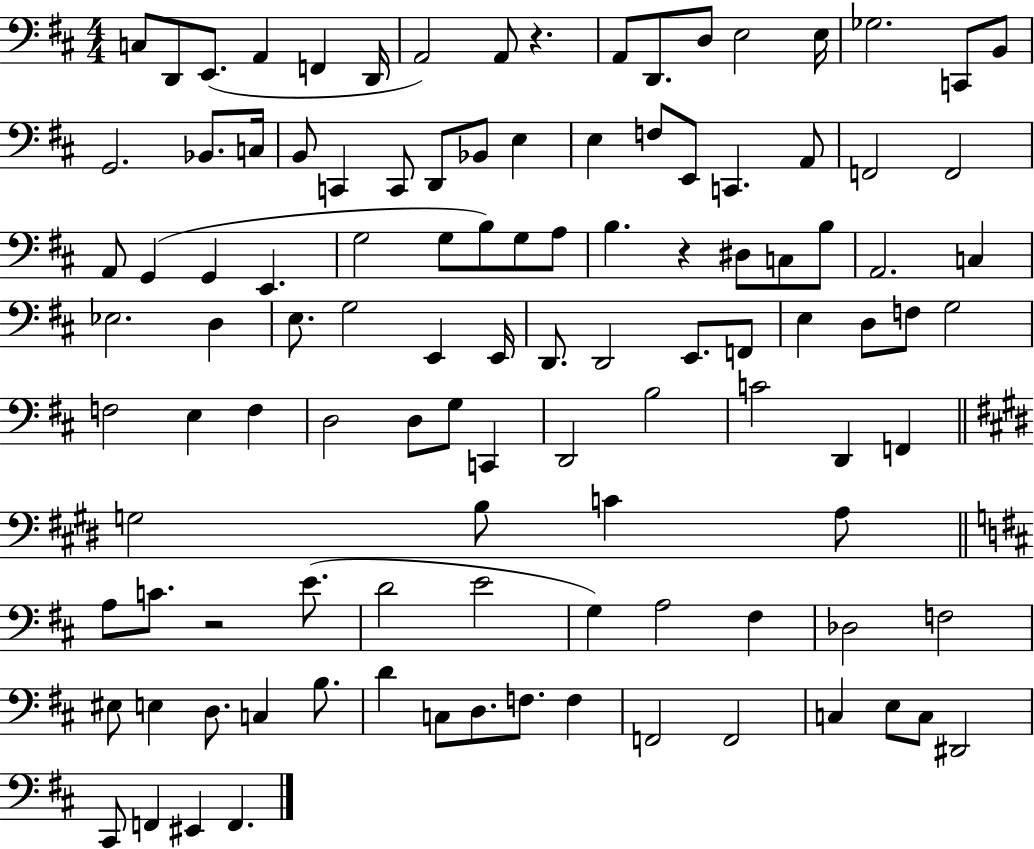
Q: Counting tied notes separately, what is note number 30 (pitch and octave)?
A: A2